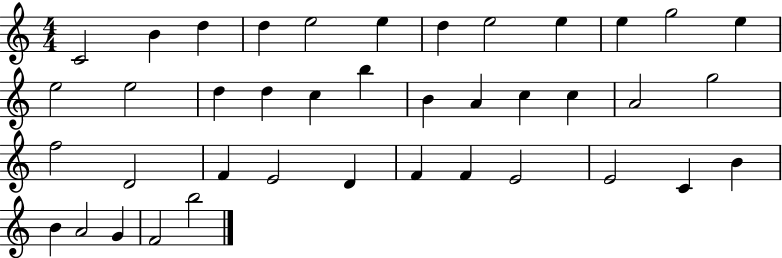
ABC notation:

X:1
T:
M:4/4
L:1/8
K:C
C4 B2 d2 | d2 e4 e2 | d2 e4 e2 | e2 g4 e2 |
e4 e4 | d2 d2 c2 b2 | B2 A2 c2 c2 | A4 g4 |
f4 D4 | F2 E4 D2 | F2 F2 E4 | E4 C2 B2 |
B2 A4 G2 | F4 b4 |]